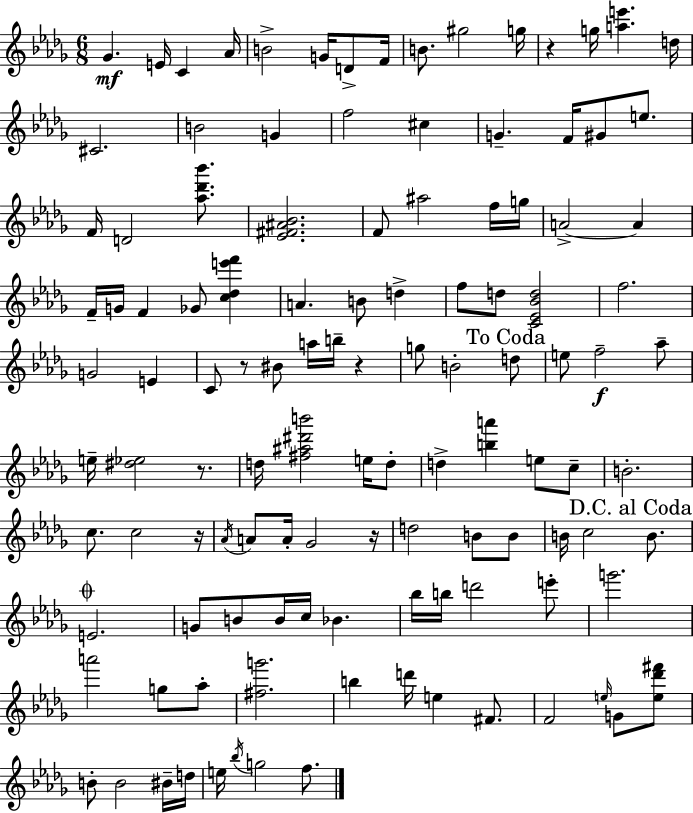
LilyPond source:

{
  \clef treble
  \numericTimeSignature
  \time 6/8
  \key bes \minor
  ges'4.\mf e'16 c'4 aes'16 | b'2-> g'16 d'8-> f'16 | b'8. gis''2 g''16 | r4 g''16 <a'' e'''>4. d''16 | \break cis'2. | b'2 g'4 | f''2 cis''4 | g'4.-- f'16 gis'8 e''8. | \break f'16 d'2 <aes'' des''' bes'''>8. | <ees' fis' ais' bes'>2. | f'8 ais''2 f''16 g''16 | a'2->~ a'4 | \break f'16-- g'16 f'4 ges'8 <c'' des'' e''' f'''>4 | a'4. b'8 d''4-> | f''8 d''8 <c' ees' bes' d''>2 | f''2. | \break g'2 e'4 | c'8 r8 bis'8 a''16 b''16-- r4 | g''8 b'2-. d''8 | \once \override Score.RehearsalMark.break-visibility = #begin-of-line-invisible \once \override Score.RehearsalMark.self-alignment-X = #RIGHT \mark "To Coda" e''8 f''2--\f aes''8-- | \break e''16-- <dis'' ees''>2 r8. | d''16 <fis'' ais'' dis''' b'''>2 e''16 d''8-. | d''4-> <b'' a'''>4 e''8 c''8-- | b'2.-. | \break c''8. c''2 r16 | \acciaccatura { aes'16 } a'8 a'16-. ges'2 r16 | d''2 b'8 b'8 | b'16 c''2 b'8. | \break \once \override Score.RehearsalMark.break-visibility = #begin-of-line-invisible \once \override Score.RehearsalMark.self-alignment-X = #RIGHT \mark "D.C. al Coda" <>^\markup { \musicglyph "scripts.coda" } e'2. | g'8 b'8 b'16 c''16 bes'4. | bes''16 b''16 d'''2 e'''8-. | g'''2. | \break a'''2 g''8 aes''8-. | <fis'' g'''>2. | b''4 d'''16 e''4 fis'8. | f'2 \grace { e''16 } g'8 <e'' des''' fis'''>8 | \break b'8-. b'2 bis'16-- d''16 | e''16 \acciaccatura { bes''16 } g''2 f''8. | \bar "|."
}